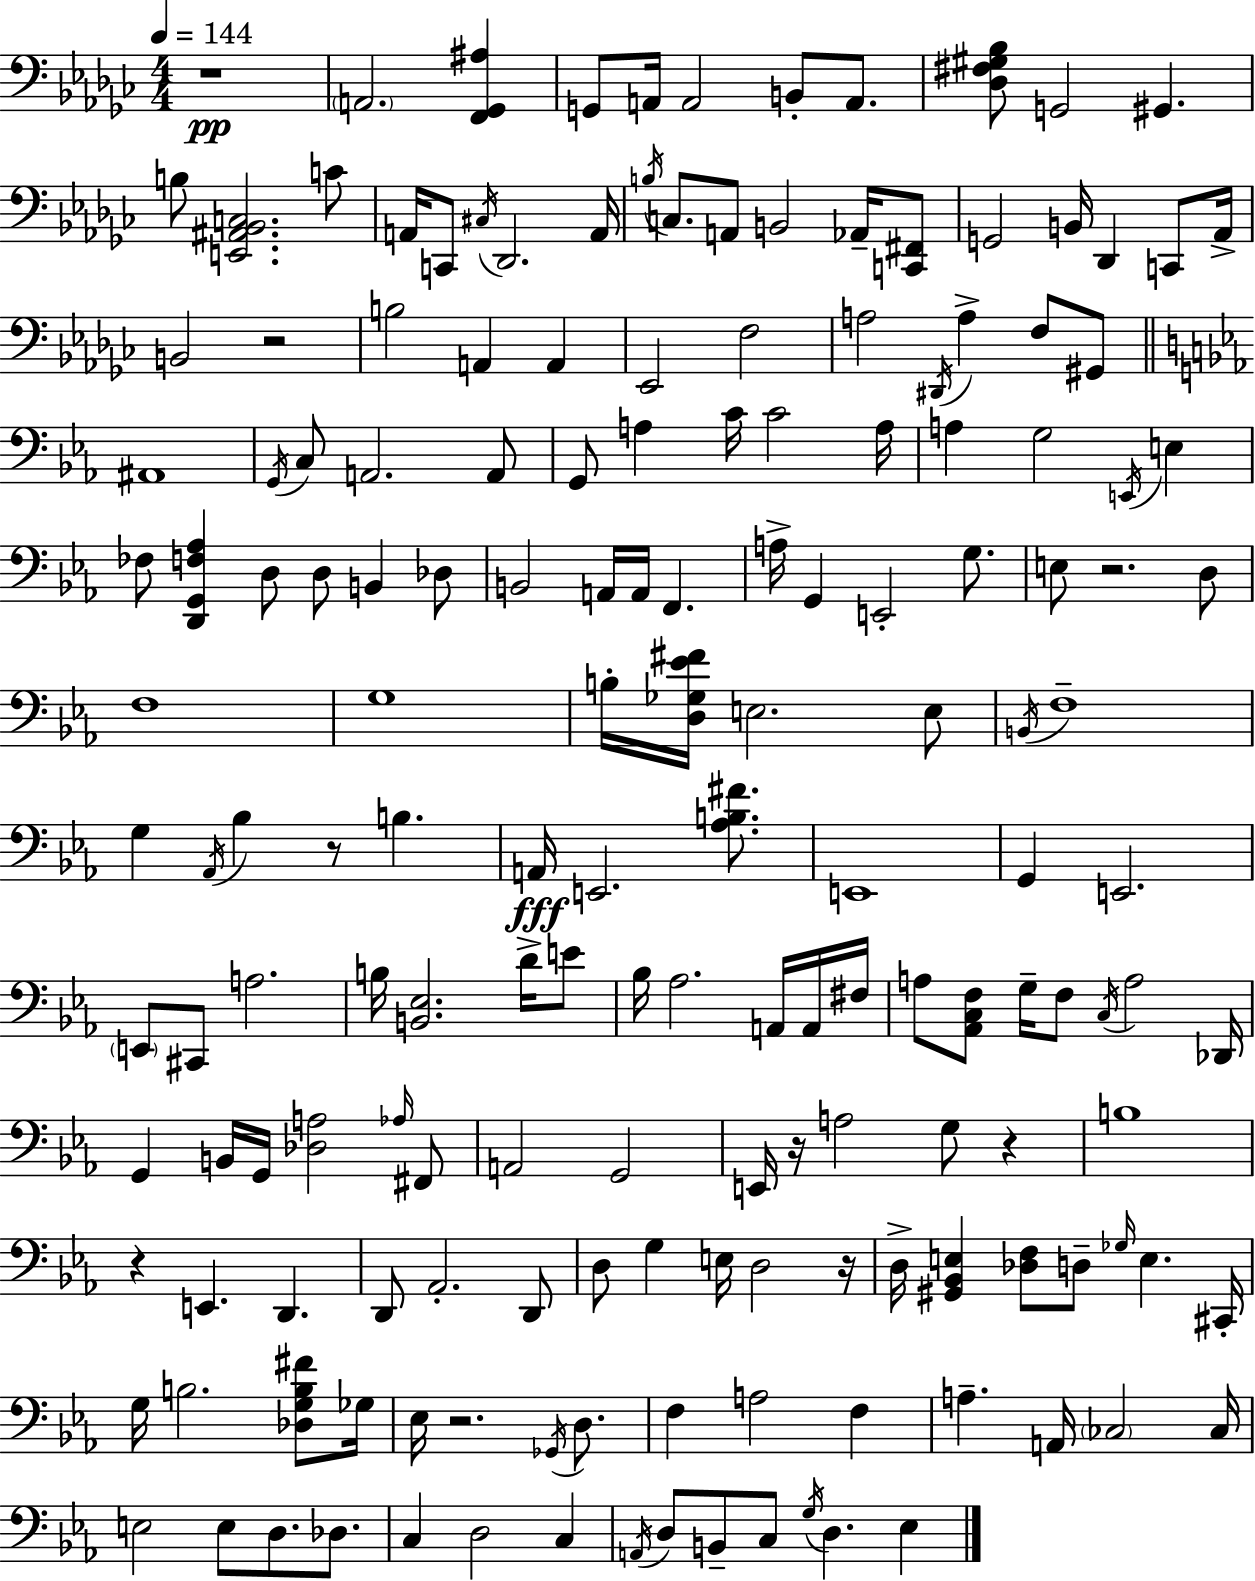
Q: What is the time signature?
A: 4/4